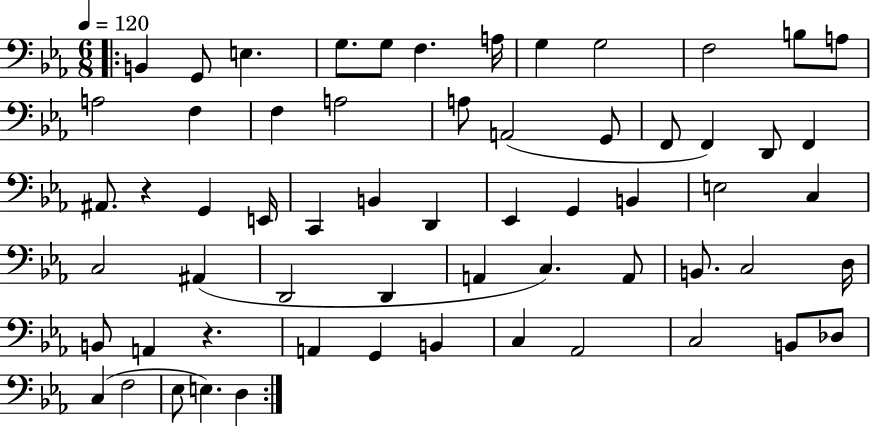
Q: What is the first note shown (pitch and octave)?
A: B2